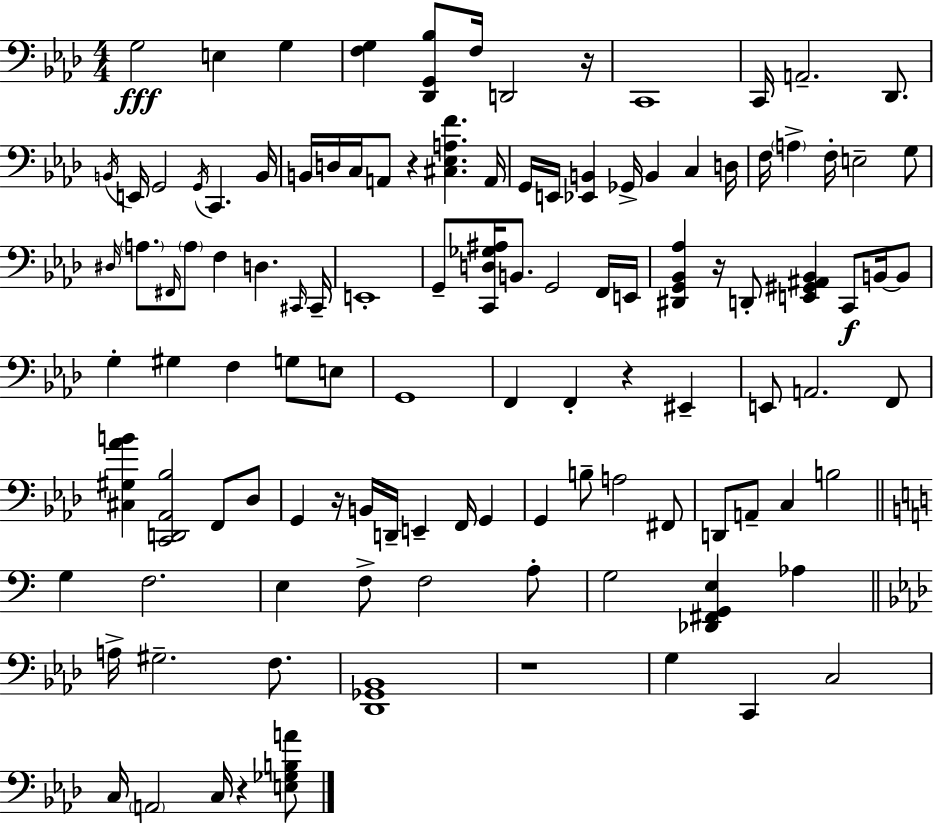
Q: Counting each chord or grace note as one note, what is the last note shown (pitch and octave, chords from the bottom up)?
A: [E3,Gb3,B3,A4]